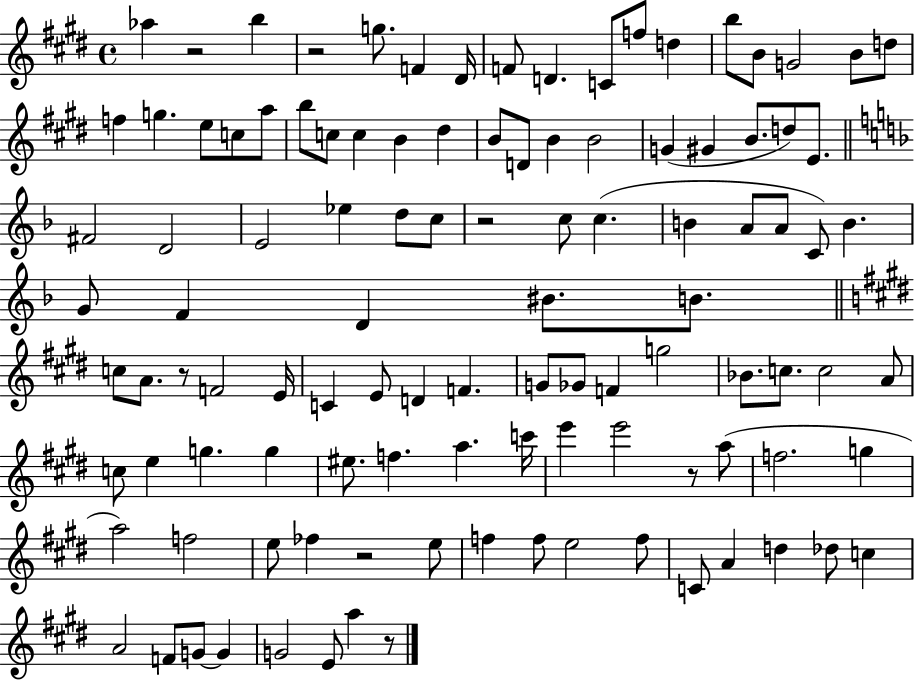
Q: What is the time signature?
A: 4/4